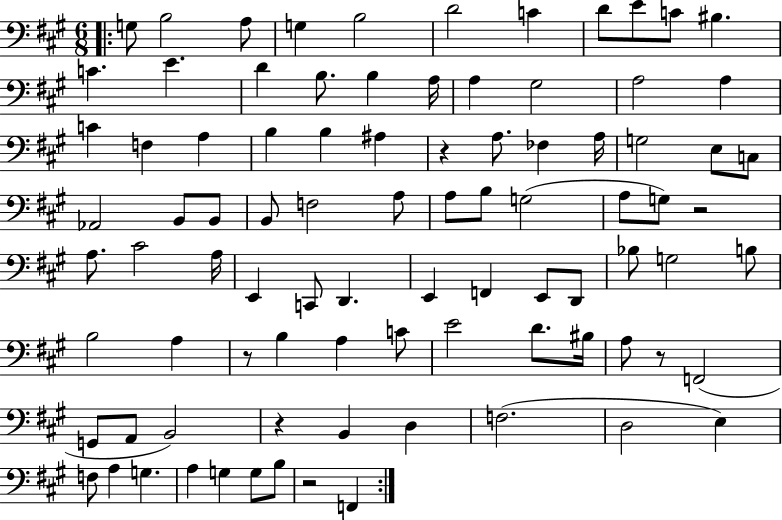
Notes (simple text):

G3/e B3/h A3/e G3/q B3/h D4/h C4/q D4/e E4/e C4/e B#3/q. C4/q. E4/q. D4/q B3/e. B3/q A3/s A3/q G#3/h A3/h A3/q C4/q F3/q A3/q B3/q B3/q A#3/q R/q A3/e. Fb3/q A3/s G3/h E3/e C3/e Ab2/h B2/e B2/e B2/e F3/h A3/e A3/e B3/e G3/h A3/e G3/e R/h A3/e. C#4/h A3/s E2/q C2/e D2/q. E2/q F2/q E2/e D2/e Bb3/e G3/h B3/e B3/h A3/q R/e B3/q A3/q C4/e E4/h D4/e. B#3/s A3/e R/e F2/h G2/e A2/e B2/h R/q B2/q D3/q F3/h. D3/h E3/q F3/e A3/q G3/q. A3/q G3/q G3/e B3/e R/h F2/q